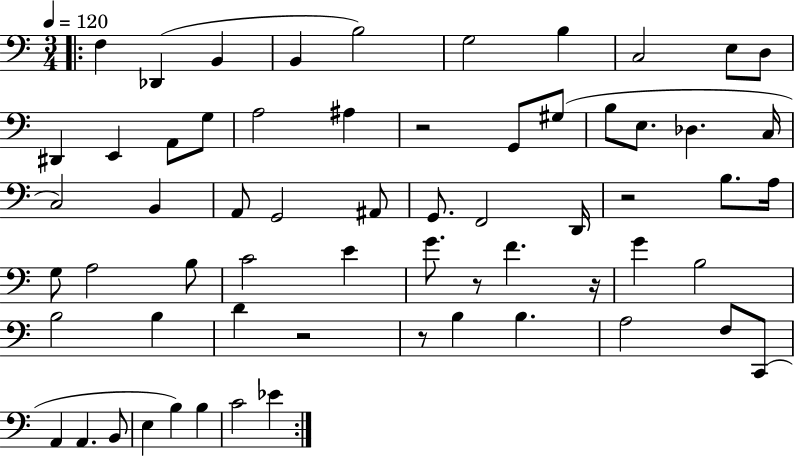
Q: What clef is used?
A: bass